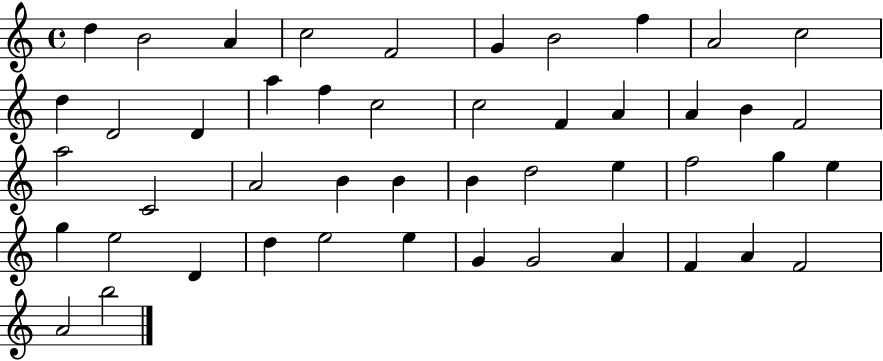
{
  \clef treble
  \time 4/4
  \defaultTimeSignature
  \key c \major
  d''4 b'2 a'4 | c''2 f'2 | g'4 b'2 f''4 | a'2 c''2 | \break d''4 d'2 d'4 | a''4 f''4 c''2 | c''2 f'4 a'4 | a'4 b'4 f'2 | \break a''2 c'2 | a'2 b'4 b'4 | b'4 d''2 e''4 | f''2 g''4 e''4 | \break g''4 e''2 d'4 | d''4 e''2 e''4 | g'4 g'2 a'4 | f'4 a'4 f'2 | \break a'2 b''2 | \bar "|."
}